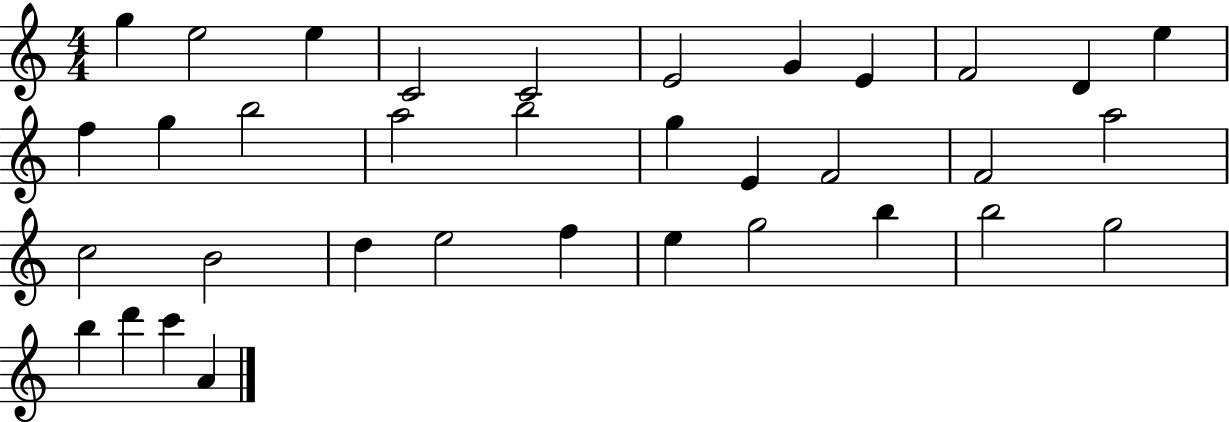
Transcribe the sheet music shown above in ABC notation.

X:1
T:
M:4/4
L:1/8
K:C
g2 e4 e2 | C4 C4 | E4 G2 E2 | F4 D2 e2 |
f2 g2 b4 | a4 b4 | g2 E2 F4 | F4 a4 |
c4 B4 | d2 e4 f2 | e2 g4 b2 | b4 g4 |
b2 d'2 c'2 A2 |]